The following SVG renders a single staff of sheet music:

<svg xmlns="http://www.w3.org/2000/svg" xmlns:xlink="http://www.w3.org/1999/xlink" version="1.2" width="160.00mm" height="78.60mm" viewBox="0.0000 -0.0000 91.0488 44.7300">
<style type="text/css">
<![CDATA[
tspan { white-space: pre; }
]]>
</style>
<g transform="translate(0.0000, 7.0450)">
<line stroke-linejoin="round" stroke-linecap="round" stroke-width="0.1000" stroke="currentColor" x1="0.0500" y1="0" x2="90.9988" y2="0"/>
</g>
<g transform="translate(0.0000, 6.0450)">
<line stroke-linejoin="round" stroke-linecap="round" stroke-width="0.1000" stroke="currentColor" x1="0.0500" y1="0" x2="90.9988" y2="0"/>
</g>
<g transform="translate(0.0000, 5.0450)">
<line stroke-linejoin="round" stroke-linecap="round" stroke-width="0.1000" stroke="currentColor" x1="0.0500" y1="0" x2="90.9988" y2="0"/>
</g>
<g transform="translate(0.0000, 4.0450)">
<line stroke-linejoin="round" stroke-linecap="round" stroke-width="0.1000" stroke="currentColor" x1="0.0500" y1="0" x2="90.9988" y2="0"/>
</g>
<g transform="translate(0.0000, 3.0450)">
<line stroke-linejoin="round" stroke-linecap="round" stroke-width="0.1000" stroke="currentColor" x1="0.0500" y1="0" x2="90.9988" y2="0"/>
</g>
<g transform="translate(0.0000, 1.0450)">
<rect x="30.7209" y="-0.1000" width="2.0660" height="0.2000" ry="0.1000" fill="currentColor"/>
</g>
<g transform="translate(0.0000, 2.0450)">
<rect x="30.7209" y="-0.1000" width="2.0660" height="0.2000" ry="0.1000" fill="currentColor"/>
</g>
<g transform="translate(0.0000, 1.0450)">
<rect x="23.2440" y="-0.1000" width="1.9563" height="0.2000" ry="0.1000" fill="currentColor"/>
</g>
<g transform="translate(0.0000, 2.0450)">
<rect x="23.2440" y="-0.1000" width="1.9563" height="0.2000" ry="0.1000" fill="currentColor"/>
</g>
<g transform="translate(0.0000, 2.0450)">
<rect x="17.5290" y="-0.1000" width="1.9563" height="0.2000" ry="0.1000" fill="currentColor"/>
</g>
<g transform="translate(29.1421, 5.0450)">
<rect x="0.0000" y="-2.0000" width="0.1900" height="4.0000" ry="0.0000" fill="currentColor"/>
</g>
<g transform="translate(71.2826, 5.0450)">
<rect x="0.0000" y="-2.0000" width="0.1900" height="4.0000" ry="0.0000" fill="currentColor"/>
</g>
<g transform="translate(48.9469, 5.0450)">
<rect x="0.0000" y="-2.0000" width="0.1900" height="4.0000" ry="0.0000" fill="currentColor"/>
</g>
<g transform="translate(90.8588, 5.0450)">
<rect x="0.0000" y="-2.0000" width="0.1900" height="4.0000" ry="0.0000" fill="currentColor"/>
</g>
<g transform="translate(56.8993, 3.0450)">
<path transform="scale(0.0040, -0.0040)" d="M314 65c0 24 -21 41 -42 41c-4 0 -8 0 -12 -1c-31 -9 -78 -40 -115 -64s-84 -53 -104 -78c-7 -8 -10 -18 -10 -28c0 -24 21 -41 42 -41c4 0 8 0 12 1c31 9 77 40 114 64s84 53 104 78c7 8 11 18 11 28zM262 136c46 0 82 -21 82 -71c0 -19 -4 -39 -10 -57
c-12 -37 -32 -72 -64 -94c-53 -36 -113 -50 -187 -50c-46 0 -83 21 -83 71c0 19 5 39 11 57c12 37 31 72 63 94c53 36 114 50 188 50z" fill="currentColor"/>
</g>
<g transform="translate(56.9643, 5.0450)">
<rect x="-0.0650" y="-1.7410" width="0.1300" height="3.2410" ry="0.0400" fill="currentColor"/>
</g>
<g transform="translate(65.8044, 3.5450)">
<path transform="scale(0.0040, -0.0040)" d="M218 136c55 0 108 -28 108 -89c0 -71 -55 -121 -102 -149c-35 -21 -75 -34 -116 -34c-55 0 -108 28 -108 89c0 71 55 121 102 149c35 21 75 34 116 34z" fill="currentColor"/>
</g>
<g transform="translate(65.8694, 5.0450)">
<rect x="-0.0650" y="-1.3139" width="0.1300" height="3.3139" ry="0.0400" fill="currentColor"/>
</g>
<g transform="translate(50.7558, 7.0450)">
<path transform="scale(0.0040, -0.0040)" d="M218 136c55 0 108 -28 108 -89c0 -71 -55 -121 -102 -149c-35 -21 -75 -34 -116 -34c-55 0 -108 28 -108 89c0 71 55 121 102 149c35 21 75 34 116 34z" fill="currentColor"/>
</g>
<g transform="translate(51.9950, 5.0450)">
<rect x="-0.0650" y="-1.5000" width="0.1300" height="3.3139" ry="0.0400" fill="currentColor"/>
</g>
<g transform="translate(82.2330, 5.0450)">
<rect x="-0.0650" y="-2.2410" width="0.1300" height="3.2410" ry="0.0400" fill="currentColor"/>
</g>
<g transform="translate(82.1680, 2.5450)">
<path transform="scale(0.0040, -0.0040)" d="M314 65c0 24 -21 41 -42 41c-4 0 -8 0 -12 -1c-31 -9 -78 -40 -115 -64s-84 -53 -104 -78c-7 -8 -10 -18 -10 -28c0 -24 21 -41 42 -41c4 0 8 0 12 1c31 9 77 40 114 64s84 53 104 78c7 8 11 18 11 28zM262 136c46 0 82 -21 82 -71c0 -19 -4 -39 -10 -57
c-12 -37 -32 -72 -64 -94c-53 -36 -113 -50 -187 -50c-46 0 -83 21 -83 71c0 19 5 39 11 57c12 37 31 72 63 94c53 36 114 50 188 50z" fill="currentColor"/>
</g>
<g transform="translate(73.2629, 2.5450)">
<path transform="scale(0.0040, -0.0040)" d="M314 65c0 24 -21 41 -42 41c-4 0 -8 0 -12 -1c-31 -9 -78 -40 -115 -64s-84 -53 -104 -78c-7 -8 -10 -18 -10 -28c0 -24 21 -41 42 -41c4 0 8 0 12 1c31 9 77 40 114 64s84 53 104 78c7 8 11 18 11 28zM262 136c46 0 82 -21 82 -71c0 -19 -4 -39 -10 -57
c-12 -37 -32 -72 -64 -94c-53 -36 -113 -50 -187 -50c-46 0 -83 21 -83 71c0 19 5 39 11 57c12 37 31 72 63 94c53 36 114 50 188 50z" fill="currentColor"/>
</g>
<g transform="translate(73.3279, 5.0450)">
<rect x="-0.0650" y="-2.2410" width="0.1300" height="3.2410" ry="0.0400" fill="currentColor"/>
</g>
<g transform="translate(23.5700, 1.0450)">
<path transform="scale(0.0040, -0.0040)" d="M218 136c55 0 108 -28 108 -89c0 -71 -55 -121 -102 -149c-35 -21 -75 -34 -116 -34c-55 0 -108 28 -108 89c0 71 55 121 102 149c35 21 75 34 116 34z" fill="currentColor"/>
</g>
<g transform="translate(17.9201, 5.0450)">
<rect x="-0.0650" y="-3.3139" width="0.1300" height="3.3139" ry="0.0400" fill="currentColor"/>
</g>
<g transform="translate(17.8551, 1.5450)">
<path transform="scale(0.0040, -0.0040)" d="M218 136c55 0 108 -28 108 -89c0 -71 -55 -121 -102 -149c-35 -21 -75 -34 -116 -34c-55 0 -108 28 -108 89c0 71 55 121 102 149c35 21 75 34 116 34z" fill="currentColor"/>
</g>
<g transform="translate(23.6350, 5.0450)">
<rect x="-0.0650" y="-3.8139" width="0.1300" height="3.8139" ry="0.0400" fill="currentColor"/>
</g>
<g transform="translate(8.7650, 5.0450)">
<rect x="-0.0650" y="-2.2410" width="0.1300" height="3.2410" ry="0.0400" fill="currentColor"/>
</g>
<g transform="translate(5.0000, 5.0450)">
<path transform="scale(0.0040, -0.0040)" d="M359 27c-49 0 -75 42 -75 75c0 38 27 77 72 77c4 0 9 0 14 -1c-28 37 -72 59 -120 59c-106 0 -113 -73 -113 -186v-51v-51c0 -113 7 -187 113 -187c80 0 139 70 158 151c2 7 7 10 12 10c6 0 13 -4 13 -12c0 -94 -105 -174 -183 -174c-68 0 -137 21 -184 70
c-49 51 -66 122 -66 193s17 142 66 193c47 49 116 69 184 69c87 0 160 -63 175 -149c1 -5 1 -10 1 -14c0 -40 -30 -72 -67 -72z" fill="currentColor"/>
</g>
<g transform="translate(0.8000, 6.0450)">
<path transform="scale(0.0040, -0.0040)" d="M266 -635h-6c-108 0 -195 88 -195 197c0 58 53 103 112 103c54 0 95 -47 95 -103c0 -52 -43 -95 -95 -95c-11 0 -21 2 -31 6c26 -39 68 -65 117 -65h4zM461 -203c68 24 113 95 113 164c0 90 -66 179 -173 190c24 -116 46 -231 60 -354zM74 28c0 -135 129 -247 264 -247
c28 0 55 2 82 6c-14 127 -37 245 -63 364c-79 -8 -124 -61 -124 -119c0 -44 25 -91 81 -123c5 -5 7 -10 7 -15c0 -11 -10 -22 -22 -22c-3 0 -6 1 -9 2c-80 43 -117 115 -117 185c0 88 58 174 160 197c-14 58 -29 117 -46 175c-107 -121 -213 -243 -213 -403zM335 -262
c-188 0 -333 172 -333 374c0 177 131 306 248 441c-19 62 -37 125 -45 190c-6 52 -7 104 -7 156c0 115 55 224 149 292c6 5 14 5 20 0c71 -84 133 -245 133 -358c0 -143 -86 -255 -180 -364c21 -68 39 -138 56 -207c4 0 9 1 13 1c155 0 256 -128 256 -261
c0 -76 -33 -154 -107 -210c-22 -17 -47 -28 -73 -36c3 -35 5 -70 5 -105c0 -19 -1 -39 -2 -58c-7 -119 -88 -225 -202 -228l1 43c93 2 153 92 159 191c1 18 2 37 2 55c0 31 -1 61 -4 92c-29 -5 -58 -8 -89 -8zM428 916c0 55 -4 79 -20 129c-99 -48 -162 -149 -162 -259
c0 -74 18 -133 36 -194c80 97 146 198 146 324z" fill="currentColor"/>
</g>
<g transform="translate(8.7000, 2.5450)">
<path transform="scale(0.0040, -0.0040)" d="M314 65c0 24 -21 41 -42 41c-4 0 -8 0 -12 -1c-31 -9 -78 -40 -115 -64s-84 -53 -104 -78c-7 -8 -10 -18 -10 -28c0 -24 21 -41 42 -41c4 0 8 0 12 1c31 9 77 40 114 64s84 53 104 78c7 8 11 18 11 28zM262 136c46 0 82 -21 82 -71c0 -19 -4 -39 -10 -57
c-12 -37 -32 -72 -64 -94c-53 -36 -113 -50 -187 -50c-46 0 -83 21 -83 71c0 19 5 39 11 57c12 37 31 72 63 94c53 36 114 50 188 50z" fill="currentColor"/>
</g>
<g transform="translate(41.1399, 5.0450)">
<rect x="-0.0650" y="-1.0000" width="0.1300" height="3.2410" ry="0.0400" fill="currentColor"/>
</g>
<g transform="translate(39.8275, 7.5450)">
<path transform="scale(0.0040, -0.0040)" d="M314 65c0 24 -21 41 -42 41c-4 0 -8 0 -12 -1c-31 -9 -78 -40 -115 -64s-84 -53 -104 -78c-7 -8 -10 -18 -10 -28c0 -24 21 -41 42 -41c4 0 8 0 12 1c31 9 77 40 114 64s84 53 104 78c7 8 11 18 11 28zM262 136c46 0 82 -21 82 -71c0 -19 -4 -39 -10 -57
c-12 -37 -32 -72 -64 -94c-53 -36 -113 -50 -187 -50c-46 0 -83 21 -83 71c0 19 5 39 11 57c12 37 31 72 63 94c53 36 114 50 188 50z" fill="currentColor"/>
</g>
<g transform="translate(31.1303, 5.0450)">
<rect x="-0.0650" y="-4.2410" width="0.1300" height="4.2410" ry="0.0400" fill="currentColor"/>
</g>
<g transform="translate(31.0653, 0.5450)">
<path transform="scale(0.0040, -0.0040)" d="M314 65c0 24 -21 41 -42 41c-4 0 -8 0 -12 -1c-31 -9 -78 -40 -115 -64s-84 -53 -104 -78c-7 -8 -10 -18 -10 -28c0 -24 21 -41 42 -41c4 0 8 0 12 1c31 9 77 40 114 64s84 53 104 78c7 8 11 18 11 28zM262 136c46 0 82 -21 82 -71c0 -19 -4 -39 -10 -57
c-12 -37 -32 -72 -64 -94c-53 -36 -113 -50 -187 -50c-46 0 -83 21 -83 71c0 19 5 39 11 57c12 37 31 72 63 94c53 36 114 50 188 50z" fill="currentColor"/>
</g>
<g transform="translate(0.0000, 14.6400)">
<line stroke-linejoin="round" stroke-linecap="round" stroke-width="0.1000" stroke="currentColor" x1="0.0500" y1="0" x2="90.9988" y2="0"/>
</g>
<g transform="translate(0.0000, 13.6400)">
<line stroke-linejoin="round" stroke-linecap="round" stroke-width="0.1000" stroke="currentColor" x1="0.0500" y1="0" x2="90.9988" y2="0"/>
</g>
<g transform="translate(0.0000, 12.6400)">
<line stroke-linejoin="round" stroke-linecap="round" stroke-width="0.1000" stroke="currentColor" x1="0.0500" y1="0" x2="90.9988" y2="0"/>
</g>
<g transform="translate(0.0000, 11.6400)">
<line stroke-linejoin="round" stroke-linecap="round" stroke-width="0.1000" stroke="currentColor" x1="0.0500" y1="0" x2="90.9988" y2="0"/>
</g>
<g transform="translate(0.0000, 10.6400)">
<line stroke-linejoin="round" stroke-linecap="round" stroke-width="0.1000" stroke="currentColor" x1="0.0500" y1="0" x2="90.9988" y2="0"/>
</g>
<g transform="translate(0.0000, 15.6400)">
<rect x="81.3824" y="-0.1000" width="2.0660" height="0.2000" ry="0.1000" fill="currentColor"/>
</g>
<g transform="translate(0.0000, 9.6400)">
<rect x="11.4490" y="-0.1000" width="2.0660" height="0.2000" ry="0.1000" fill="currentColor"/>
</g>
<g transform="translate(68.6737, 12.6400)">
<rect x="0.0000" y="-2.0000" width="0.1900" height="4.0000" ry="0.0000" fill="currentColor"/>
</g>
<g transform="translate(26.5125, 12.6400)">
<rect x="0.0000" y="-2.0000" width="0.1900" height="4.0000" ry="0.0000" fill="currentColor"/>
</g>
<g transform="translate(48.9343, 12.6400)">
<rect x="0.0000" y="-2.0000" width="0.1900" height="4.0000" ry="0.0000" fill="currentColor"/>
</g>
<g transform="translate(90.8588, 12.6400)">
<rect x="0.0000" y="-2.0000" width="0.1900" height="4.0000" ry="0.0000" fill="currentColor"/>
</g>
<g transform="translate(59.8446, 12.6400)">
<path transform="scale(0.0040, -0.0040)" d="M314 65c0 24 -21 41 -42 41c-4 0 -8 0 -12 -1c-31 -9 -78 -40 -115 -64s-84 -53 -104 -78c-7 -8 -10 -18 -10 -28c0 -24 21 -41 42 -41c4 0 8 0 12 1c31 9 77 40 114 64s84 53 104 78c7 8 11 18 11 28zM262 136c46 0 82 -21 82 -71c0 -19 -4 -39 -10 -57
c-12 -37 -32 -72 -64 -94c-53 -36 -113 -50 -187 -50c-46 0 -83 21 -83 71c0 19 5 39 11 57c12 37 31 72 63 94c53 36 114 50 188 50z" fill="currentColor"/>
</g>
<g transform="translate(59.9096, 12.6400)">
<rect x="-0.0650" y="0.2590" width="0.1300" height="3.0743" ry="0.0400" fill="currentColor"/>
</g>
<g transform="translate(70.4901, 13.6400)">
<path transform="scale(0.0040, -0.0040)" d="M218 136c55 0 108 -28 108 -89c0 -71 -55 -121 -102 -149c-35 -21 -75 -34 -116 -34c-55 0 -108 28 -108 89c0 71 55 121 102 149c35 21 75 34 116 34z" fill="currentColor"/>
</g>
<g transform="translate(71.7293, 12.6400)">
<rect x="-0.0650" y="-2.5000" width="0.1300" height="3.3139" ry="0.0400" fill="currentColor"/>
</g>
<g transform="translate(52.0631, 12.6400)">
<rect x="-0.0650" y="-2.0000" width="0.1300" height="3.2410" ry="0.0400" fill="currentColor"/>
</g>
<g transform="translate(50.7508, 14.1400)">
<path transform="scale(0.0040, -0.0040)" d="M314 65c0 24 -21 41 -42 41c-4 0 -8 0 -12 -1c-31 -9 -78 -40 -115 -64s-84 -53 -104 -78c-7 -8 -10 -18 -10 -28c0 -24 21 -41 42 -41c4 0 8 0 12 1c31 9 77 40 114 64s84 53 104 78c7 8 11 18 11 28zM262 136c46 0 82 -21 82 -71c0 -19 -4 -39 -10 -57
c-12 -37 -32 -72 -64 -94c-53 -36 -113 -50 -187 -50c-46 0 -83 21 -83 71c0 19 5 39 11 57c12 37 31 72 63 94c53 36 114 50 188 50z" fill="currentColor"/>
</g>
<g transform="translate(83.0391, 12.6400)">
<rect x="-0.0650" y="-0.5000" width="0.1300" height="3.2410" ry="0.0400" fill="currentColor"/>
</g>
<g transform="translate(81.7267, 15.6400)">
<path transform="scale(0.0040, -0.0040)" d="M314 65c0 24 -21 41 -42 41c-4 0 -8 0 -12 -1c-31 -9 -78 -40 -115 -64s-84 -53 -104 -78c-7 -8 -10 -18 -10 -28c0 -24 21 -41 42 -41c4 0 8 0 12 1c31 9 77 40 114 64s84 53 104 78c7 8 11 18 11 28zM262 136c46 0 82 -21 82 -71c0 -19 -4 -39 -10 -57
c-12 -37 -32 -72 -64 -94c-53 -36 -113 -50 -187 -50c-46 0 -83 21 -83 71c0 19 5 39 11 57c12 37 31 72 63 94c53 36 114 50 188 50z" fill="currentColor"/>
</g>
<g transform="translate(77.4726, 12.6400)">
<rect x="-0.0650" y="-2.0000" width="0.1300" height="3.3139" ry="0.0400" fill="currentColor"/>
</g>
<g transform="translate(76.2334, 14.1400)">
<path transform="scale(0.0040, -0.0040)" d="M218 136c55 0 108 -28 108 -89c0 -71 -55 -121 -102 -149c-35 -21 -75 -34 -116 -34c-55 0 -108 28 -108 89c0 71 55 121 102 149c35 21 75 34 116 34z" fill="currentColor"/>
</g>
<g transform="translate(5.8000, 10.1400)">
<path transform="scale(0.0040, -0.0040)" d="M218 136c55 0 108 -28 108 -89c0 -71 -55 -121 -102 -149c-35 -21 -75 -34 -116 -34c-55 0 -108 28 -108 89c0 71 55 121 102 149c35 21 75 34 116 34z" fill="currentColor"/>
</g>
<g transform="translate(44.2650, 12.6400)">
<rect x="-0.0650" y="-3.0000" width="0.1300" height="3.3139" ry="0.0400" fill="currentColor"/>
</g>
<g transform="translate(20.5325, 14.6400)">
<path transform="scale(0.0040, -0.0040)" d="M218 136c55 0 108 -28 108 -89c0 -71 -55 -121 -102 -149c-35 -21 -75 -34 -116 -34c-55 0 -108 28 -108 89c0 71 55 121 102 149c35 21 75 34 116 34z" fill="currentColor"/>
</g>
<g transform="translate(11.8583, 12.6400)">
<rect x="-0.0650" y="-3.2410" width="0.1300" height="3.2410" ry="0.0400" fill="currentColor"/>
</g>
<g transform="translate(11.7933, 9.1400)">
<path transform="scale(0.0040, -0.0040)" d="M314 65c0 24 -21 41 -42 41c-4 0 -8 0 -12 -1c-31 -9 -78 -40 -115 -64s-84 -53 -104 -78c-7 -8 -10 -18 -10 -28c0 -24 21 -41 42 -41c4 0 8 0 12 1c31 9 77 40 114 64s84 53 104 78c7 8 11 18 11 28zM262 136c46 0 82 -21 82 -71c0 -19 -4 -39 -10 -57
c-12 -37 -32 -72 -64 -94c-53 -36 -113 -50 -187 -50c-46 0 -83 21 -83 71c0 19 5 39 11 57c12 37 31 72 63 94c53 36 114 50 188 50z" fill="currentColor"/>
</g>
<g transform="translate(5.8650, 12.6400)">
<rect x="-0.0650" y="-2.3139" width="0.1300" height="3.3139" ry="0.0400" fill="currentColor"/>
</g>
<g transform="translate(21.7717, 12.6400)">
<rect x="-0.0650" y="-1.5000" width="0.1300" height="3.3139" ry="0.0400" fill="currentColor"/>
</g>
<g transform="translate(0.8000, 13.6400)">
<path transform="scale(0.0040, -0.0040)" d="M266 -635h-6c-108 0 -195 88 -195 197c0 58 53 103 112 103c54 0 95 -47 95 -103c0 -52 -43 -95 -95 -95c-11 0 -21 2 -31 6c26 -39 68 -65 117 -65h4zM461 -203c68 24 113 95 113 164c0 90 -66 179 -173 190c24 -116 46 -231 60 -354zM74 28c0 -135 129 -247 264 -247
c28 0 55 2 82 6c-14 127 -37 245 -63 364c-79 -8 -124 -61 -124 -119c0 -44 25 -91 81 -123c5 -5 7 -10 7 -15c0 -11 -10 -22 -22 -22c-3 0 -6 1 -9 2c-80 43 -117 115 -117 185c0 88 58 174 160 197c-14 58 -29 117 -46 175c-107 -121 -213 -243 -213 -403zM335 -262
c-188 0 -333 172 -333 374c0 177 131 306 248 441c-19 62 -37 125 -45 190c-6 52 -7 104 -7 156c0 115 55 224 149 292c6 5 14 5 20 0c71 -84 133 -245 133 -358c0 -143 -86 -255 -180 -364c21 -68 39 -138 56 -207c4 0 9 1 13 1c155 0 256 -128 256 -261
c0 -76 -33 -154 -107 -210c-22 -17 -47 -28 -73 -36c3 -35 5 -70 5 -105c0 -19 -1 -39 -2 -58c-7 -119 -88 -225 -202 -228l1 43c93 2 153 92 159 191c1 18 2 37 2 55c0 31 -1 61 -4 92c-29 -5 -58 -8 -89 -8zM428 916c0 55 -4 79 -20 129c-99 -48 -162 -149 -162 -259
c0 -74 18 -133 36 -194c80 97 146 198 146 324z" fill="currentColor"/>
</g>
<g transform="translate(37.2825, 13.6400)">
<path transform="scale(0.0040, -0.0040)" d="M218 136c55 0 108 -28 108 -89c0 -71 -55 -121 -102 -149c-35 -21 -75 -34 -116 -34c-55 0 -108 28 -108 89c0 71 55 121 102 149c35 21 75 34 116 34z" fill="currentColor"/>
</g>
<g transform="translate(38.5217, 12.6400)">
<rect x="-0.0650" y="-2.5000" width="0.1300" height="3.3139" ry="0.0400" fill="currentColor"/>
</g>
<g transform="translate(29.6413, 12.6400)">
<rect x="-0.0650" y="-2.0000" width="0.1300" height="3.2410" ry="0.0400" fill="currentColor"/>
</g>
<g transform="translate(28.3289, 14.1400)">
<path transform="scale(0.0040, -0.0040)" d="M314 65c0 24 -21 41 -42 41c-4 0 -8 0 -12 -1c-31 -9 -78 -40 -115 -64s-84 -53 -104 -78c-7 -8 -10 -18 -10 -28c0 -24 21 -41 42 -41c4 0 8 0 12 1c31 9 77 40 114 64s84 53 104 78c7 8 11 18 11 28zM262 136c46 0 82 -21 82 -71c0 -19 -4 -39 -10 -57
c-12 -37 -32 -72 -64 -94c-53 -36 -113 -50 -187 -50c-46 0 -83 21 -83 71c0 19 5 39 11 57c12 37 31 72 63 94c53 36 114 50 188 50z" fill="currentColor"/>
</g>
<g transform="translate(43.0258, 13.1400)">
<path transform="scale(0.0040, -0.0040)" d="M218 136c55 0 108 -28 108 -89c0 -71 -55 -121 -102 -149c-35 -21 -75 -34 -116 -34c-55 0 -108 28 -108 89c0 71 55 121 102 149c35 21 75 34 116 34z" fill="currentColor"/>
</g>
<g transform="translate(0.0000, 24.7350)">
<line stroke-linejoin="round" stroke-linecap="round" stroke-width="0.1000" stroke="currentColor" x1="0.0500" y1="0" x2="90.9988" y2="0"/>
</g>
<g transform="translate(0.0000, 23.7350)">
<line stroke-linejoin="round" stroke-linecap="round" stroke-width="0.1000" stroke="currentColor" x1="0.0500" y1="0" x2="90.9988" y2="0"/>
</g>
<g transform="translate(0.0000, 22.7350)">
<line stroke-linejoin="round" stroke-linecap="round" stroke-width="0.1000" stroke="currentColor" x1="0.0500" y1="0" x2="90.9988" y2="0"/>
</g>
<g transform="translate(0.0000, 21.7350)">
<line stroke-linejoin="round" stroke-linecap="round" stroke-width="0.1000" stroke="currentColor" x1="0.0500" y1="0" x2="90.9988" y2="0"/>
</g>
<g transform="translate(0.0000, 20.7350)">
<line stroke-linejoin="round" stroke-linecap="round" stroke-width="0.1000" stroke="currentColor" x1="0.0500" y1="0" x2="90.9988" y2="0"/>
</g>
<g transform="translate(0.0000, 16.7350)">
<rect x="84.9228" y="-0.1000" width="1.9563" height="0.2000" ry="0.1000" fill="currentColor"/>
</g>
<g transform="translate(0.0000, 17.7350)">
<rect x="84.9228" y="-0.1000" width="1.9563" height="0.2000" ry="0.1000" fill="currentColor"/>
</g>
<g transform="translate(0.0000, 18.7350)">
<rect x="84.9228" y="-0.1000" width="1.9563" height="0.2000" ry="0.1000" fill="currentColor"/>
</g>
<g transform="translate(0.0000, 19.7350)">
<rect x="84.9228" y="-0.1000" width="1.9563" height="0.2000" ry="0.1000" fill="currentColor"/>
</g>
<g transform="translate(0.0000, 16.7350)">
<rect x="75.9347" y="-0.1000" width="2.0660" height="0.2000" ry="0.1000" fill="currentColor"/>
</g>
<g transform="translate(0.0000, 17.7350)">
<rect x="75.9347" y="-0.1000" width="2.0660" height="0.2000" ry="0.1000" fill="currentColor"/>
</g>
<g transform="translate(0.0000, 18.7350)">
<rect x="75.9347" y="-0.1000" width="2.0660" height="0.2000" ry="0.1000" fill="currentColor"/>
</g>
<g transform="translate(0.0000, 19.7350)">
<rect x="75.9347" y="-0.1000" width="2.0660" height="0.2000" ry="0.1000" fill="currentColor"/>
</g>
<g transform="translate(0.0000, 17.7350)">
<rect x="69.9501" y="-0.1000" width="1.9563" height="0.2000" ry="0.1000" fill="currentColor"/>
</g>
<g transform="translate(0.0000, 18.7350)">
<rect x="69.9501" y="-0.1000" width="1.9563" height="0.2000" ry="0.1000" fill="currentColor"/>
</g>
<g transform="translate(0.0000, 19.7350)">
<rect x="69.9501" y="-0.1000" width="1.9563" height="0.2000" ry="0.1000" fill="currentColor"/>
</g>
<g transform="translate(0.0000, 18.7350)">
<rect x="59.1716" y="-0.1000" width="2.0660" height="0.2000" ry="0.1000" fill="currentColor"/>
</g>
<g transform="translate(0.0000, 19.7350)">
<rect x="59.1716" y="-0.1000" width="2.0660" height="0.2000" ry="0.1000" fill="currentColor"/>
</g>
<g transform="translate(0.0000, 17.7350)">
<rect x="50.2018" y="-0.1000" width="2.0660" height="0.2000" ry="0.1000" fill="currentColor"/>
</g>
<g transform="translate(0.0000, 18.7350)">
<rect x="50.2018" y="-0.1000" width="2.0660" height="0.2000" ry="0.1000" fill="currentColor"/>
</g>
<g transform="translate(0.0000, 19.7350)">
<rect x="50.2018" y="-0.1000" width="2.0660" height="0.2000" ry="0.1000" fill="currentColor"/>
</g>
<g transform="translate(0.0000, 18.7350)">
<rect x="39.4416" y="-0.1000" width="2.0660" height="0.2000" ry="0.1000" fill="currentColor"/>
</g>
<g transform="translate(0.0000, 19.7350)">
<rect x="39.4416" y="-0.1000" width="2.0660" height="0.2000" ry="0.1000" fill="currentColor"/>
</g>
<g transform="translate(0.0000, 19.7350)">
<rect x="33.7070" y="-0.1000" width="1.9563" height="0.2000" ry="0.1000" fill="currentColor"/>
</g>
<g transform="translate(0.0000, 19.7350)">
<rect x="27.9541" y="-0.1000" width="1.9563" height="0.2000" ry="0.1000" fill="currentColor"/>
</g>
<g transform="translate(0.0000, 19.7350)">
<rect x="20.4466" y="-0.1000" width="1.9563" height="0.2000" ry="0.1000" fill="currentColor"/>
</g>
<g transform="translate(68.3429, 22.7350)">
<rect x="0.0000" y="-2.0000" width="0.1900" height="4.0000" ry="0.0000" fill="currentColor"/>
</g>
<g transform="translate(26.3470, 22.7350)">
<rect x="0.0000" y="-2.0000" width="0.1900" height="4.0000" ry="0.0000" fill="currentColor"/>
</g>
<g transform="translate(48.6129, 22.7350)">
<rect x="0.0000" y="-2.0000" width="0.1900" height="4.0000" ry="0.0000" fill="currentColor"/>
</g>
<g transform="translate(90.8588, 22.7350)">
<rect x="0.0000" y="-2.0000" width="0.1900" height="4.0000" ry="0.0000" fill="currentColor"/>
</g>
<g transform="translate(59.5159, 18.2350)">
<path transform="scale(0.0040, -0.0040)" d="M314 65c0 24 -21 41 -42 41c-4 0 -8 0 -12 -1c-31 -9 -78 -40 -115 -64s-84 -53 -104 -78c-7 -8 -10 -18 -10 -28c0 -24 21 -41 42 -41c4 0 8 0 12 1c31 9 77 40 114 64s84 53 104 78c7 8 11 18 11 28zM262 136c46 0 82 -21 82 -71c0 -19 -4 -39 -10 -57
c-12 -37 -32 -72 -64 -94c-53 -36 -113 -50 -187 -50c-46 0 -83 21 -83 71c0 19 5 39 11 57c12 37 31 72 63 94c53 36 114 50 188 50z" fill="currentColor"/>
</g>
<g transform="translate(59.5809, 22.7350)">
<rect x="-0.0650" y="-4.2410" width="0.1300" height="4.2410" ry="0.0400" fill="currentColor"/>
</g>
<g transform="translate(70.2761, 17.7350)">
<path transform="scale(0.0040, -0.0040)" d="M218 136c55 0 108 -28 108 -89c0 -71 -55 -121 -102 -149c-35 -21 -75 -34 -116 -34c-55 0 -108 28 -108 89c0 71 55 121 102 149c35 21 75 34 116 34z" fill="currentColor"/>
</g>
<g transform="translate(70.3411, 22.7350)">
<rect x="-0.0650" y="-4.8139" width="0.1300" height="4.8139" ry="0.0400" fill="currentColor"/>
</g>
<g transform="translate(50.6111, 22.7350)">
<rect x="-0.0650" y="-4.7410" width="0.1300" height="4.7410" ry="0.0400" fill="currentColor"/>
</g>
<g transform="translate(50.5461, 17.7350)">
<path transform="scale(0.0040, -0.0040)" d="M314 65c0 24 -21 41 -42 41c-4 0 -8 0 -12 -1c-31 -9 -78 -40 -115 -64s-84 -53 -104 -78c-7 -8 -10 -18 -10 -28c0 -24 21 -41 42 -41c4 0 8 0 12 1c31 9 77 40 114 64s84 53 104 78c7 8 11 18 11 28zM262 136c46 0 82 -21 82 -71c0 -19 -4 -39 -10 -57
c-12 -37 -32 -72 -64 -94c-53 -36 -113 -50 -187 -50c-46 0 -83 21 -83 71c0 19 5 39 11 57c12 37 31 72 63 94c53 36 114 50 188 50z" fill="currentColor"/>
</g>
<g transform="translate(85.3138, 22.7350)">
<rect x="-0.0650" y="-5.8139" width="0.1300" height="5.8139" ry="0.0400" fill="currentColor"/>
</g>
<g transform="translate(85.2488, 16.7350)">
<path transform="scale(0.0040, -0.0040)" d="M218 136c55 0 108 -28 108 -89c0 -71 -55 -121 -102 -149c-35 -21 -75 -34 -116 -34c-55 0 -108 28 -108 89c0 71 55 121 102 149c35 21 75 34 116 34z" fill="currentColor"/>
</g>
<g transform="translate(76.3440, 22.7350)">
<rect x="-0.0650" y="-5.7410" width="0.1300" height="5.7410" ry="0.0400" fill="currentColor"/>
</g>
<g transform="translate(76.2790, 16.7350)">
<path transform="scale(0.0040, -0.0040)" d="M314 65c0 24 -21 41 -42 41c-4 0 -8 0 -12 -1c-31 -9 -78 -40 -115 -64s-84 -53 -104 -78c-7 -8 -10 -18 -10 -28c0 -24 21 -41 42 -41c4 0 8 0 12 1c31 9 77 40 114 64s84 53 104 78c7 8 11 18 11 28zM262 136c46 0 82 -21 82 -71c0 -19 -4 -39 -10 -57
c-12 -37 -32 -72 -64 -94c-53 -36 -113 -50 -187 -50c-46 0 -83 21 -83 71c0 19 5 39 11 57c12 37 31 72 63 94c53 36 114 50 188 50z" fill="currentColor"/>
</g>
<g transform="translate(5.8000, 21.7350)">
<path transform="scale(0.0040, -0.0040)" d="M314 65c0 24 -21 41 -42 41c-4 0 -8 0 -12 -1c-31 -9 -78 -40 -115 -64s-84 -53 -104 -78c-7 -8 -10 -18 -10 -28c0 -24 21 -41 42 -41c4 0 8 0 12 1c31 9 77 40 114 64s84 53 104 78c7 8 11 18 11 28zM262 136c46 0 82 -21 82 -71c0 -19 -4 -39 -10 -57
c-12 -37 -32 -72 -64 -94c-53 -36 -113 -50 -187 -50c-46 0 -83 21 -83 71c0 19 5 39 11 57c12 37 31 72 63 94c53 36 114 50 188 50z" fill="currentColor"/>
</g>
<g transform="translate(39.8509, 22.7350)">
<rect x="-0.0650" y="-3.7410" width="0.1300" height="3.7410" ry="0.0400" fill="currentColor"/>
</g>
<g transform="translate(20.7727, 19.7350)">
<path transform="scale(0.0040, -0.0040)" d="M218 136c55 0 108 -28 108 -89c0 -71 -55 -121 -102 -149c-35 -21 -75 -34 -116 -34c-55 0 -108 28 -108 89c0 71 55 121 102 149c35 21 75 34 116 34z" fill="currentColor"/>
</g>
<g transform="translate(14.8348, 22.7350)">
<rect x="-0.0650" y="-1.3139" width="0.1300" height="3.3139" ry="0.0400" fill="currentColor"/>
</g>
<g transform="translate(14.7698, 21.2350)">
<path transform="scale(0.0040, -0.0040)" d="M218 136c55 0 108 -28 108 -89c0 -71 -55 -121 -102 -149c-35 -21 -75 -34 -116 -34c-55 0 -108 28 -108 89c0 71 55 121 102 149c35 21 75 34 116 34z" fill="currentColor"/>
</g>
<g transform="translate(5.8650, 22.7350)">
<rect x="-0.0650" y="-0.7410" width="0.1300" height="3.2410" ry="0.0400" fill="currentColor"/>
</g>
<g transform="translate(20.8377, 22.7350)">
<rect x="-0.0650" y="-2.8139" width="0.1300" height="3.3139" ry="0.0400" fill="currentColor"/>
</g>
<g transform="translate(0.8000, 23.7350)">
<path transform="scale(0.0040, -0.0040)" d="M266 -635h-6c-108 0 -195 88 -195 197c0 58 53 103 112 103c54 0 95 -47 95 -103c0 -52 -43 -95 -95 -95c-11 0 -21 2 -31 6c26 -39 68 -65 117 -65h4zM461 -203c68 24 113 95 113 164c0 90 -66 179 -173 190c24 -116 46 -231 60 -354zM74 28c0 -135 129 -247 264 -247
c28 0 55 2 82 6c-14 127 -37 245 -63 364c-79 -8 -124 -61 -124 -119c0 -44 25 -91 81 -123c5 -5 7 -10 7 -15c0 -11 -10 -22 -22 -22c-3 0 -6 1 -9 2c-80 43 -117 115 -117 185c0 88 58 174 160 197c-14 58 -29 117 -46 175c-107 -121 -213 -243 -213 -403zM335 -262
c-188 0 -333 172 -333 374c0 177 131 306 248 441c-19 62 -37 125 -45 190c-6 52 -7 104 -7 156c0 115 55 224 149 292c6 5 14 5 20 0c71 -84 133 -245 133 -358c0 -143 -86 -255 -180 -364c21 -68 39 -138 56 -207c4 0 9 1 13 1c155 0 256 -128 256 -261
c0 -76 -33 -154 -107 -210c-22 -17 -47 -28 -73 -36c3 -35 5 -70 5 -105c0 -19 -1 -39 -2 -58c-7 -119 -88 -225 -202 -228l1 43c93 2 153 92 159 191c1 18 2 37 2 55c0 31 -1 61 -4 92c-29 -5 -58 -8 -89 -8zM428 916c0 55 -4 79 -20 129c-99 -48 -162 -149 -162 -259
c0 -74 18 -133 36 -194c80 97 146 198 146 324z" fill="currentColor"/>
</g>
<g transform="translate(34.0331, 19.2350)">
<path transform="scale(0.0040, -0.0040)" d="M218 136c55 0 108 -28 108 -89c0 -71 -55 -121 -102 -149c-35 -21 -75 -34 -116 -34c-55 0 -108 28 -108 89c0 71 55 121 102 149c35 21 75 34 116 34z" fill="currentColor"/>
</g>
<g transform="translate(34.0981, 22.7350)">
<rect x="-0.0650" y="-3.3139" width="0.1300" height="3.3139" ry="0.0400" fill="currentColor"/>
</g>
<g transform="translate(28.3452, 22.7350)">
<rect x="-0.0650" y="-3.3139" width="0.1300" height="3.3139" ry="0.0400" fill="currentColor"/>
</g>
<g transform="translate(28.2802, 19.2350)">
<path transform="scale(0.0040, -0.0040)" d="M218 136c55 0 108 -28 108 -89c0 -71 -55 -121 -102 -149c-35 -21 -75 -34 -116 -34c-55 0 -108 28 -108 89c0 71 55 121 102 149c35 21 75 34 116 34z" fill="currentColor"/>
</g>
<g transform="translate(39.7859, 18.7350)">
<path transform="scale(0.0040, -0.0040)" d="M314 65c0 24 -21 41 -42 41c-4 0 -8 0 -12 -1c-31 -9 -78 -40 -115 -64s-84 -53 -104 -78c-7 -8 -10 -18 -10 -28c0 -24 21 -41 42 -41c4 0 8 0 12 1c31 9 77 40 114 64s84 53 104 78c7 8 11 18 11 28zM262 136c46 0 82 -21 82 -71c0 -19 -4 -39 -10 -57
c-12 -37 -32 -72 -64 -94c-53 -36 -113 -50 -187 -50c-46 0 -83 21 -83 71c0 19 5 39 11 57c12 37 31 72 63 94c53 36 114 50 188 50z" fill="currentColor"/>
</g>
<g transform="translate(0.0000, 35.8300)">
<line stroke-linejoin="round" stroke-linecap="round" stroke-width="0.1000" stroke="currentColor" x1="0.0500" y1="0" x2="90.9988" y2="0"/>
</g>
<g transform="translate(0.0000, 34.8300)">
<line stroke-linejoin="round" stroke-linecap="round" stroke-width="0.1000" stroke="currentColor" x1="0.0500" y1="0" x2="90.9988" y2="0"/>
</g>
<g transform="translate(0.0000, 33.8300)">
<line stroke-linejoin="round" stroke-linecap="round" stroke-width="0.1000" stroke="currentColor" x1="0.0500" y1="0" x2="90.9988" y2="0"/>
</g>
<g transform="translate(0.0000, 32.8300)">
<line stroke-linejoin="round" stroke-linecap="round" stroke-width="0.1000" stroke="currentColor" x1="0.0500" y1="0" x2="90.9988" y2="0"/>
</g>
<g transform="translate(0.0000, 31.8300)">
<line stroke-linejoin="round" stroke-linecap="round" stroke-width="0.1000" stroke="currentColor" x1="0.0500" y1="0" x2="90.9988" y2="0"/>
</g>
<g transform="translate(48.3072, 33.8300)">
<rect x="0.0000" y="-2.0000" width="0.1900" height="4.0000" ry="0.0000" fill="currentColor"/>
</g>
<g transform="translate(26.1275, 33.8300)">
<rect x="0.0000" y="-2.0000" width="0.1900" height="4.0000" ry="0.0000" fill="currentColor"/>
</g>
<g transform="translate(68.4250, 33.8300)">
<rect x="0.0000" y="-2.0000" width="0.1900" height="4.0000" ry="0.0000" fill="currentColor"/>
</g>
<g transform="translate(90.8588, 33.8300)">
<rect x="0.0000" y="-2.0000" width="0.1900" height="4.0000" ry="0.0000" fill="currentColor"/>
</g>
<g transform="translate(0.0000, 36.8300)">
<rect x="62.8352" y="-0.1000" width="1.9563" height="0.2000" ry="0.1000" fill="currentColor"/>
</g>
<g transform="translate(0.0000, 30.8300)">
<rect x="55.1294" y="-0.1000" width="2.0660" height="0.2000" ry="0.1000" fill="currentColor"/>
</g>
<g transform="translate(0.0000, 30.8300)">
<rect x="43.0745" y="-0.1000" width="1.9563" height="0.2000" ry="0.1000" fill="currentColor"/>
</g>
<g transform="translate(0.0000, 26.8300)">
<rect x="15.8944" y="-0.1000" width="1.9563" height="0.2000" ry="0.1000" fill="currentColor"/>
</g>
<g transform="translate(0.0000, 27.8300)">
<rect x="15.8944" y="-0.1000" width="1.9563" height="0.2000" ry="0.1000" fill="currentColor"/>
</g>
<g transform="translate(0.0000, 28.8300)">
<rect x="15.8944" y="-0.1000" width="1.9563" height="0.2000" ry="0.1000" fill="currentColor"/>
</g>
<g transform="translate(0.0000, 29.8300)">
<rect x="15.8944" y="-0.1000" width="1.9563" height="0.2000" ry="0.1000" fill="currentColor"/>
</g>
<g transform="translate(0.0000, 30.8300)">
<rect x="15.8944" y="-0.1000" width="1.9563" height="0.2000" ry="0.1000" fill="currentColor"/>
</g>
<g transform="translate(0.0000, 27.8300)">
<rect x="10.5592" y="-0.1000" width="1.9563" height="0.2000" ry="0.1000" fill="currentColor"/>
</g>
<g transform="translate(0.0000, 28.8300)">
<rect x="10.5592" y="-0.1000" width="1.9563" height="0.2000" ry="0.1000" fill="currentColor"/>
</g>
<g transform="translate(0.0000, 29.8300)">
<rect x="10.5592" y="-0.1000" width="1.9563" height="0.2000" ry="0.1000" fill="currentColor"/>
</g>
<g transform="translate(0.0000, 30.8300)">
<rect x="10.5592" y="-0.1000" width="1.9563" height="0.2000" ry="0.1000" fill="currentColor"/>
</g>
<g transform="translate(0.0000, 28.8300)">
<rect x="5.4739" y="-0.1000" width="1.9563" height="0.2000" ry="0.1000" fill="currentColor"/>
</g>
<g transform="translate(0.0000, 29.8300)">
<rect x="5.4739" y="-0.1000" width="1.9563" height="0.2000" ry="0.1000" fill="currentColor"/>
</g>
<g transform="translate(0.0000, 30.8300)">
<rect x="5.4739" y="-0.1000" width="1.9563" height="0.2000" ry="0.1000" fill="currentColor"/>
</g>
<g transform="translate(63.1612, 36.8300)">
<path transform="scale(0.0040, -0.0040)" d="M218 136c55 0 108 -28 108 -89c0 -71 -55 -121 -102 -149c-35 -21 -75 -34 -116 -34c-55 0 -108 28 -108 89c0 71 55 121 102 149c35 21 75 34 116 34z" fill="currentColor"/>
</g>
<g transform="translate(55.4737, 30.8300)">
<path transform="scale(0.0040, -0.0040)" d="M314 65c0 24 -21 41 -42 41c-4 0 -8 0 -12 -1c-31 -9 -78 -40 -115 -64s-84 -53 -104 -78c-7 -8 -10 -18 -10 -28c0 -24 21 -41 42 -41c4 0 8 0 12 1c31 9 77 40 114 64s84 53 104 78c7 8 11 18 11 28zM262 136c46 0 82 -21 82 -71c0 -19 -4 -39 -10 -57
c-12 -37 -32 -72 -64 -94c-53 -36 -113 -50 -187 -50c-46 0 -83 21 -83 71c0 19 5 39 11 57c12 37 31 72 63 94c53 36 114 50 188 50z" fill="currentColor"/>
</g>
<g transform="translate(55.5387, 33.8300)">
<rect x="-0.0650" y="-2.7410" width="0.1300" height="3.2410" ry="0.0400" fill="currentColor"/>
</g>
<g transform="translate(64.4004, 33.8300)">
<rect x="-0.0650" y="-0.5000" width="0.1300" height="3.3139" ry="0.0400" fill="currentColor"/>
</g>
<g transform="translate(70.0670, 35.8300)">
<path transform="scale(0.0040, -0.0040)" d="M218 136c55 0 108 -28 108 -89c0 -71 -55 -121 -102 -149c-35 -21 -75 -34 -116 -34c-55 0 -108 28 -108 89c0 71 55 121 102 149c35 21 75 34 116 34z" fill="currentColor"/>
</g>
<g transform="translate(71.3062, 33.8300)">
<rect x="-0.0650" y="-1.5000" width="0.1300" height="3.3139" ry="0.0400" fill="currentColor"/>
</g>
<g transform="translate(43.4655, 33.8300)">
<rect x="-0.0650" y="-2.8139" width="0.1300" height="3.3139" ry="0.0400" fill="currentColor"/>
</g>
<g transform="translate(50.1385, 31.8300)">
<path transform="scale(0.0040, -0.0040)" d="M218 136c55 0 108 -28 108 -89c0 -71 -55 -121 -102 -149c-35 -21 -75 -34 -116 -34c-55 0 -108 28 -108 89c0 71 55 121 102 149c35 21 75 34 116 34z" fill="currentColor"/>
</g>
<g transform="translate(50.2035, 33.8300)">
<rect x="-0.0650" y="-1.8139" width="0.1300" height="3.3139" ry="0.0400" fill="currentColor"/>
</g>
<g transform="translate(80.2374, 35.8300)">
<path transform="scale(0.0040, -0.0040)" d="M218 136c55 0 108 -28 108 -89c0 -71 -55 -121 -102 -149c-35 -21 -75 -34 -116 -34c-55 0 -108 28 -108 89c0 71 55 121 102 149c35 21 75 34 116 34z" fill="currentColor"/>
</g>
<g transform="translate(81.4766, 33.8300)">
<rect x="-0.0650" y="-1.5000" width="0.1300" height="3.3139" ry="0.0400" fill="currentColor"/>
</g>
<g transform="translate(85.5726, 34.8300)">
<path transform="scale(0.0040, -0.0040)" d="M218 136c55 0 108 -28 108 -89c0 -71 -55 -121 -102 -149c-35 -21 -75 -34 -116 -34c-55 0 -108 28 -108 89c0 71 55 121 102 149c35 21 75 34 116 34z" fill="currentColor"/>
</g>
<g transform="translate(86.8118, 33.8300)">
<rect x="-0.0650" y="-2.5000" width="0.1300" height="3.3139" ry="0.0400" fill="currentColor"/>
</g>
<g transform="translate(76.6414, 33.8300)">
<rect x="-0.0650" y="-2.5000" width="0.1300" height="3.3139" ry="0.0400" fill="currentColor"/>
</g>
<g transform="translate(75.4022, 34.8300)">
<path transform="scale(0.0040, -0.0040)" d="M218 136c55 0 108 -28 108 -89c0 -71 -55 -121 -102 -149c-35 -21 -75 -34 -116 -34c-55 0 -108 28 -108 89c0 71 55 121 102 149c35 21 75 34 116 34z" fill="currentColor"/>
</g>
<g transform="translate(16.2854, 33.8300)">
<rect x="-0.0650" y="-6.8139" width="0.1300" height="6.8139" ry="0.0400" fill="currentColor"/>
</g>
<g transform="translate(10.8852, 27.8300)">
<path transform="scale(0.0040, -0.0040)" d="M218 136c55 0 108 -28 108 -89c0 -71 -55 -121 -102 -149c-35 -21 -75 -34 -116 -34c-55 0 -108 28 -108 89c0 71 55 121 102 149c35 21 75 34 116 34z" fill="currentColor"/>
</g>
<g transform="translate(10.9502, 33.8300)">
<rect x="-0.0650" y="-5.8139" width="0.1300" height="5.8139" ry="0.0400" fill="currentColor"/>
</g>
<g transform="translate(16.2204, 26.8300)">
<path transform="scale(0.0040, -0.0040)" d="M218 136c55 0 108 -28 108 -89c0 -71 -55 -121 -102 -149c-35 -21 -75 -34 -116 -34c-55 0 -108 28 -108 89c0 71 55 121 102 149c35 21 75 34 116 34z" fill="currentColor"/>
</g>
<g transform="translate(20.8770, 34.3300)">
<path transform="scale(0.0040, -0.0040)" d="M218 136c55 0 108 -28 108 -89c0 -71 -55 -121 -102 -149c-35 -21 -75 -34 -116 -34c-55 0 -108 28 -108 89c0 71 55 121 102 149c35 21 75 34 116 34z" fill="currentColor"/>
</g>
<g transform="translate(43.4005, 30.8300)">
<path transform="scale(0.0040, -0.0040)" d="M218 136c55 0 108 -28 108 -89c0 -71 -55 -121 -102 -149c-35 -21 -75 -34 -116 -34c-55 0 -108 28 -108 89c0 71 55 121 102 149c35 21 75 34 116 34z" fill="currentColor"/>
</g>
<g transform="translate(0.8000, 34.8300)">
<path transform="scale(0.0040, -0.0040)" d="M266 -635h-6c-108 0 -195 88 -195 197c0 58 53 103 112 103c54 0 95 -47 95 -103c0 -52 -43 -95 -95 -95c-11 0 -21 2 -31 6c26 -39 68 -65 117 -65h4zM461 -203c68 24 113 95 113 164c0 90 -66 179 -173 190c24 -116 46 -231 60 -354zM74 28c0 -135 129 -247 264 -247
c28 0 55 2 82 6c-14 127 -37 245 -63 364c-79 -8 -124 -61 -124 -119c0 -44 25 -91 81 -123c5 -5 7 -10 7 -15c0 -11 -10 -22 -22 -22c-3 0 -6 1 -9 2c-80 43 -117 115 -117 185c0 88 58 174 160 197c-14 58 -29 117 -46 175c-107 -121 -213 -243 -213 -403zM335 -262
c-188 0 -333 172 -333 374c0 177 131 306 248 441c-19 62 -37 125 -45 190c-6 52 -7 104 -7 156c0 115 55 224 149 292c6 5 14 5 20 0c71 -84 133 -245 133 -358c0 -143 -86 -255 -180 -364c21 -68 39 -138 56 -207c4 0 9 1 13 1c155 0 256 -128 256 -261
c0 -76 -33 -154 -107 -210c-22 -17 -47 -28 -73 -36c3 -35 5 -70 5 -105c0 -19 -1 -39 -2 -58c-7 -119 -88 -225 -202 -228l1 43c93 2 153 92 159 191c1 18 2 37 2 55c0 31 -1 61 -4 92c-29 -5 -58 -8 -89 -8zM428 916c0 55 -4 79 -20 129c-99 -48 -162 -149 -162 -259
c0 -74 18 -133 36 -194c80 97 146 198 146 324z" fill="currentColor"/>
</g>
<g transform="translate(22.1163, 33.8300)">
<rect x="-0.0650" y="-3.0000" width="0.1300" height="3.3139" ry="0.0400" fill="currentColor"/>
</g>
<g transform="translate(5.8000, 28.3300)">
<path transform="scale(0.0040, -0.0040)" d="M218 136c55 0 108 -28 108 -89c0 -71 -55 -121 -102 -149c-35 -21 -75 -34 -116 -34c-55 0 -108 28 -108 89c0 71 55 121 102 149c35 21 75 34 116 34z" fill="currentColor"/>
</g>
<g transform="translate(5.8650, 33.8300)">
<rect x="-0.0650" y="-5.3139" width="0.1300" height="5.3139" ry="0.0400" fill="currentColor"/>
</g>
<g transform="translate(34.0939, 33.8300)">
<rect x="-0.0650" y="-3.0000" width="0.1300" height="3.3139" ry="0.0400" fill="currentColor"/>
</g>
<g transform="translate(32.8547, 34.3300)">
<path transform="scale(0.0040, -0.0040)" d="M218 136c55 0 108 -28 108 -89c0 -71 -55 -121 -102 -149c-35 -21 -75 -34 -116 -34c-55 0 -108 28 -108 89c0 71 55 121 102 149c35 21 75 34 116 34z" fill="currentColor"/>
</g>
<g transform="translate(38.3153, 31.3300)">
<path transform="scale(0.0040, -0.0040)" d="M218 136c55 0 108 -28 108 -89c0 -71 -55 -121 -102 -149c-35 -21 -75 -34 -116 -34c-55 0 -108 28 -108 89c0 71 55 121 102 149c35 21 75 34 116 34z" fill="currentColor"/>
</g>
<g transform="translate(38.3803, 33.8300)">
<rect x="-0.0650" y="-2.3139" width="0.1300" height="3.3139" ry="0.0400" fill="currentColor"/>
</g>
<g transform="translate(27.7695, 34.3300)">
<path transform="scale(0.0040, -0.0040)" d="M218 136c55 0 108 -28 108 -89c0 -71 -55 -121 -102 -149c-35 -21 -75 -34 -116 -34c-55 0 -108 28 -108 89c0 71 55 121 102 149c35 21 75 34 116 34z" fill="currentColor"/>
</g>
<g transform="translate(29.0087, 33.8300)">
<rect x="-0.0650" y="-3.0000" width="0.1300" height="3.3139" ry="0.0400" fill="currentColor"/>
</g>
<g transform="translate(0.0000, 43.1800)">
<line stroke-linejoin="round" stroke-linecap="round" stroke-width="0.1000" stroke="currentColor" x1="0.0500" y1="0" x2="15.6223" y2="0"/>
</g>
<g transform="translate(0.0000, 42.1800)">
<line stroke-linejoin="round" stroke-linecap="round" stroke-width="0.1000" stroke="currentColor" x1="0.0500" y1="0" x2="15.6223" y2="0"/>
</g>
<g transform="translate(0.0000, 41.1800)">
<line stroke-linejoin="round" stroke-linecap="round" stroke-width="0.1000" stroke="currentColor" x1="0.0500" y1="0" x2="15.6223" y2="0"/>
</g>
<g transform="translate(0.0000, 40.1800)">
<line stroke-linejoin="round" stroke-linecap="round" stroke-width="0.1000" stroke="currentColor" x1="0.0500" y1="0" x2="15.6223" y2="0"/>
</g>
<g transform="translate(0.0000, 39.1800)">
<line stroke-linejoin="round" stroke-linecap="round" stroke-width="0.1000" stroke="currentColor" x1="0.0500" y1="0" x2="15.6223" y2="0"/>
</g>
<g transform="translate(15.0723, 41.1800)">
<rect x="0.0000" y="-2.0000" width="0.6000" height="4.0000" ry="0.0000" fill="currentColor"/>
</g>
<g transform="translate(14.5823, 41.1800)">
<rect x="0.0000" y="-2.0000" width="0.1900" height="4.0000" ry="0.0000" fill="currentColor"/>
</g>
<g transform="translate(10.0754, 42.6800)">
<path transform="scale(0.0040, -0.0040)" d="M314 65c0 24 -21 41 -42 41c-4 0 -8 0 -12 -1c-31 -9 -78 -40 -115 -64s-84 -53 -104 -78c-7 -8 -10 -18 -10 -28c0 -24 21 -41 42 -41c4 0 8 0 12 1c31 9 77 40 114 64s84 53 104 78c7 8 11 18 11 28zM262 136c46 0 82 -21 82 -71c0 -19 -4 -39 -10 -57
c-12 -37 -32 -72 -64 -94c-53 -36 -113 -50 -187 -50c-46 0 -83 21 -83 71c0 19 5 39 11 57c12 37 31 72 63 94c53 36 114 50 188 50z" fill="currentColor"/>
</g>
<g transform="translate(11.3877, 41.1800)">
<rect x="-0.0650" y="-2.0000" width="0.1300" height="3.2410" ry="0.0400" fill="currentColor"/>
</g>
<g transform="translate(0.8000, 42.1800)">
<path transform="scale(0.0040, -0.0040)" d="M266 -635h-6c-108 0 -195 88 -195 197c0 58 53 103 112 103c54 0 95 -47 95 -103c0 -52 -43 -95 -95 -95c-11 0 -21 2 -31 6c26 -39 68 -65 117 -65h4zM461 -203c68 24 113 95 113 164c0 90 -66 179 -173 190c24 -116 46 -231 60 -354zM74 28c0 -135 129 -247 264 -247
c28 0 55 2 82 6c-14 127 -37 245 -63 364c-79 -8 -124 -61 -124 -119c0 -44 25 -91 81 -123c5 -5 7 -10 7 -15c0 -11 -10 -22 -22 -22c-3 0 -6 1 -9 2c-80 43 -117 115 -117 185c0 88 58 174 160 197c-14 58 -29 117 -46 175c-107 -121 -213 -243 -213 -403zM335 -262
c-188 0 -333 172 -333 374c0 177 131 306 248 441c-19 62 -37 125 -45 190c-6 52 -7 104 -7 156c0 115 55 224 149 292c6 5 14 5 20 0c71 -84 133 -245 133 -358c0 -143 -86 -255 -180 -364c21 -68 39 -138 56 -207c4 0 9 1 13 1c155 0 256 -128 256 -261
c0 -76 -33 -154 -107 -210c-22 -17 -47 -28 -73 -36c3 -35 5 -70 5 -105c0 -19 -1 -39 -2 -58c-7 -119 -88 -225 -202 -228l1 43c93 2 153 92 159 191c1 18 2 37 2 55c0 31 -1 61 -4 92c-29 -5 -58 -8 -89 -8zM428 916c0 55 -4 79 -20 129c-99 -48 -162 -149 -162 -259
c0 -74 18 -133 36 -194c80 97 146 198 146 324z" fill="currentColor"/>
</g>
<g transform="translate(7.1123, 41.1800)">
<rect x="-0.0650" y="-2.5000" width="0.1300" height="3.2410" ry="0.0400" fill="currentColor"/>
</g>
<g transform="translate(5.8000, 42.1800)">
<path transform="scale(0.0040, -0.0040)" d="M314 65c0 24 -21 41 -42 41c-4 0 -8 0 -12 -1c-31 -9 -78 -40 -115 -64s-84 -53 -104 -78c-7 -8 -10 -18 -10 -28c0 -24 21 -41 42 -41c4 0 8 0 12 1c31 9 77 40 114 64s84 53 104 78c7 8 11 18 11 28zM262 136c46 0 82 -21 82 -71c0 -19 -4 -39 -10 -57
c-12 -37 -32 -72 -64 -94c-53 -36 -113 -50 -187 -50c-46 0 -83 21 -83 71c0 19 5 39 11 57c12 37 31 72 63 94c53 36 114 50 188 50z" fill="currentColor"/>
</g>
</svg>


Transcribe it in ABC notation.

X:1
T:
M:C
L:1/8
K:C
g4 b2 c'2 | d'4 D4 | E2 f4 e2 | g4 g4 |
g2 b4 E2 | F4 G2 A2 | F4 B4 | G2 F2 C4 |
d4 e2 a2 | b2 b2 c'4 | e'4 d'4 | e'2 g'4 g'2 |
f'2 g'2 b'2 A2 | A2 A2 g2 a2 | f2 a4 C2 | E2 G2 E2 G2 |
G4 F4 |]